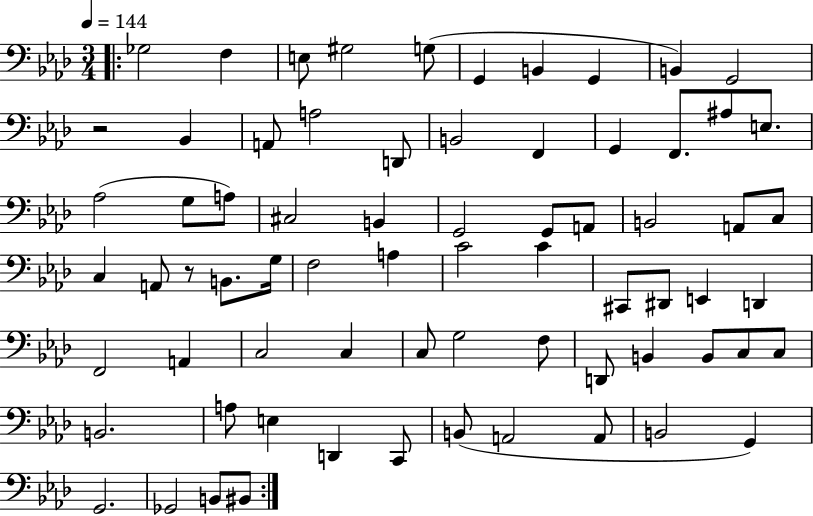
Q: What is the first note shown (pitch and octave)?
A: Gb3